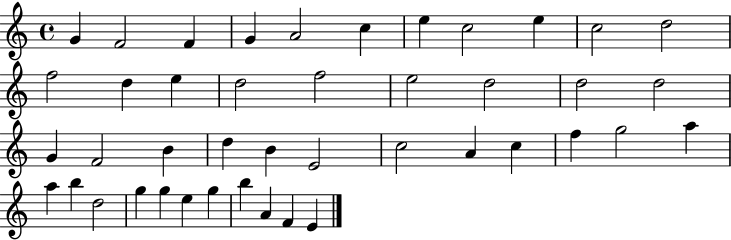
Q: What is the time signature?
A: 4/4